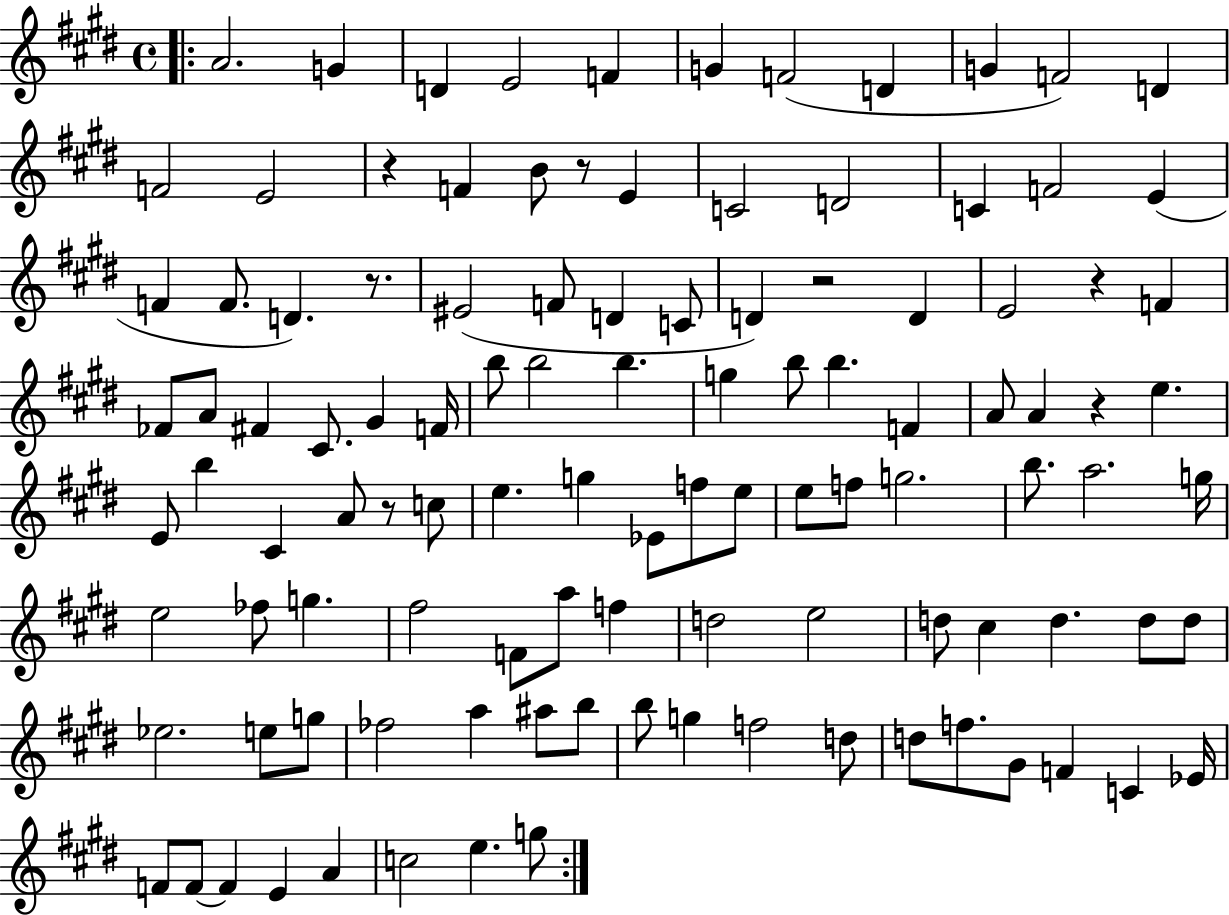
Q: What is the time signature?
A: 4/4